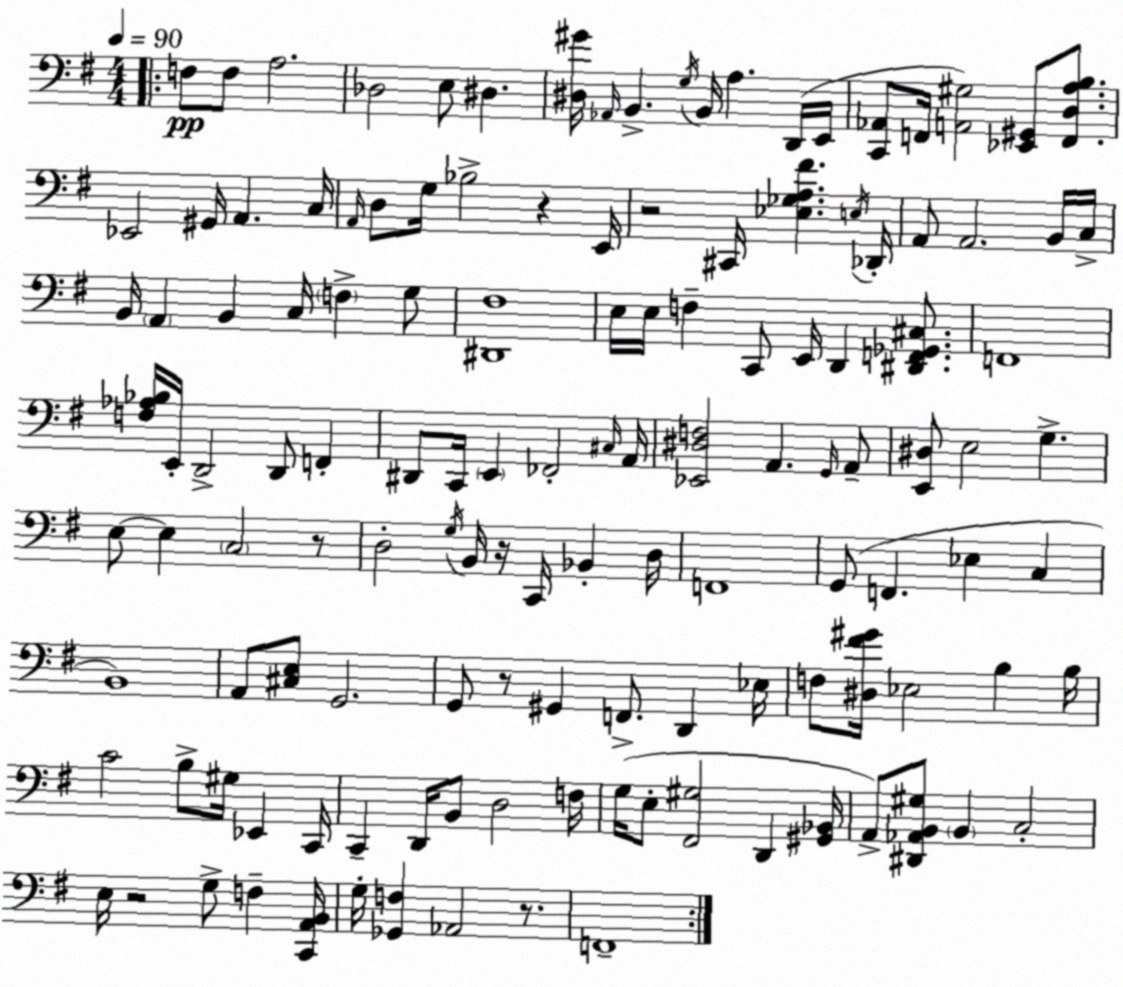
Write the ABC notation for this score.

X:1
T:
M:4/4
L:1/8
Q:1/4=90
K:G clef=bass
|: !pp!=F, =F, A,6 | _D,4 E, ^D,3 | [^D,^G]/2 {_A,,/2} !accent!B,,3 {/=G,/2} B,,/2 =A,3 (=D,,/2 E,,/2 | [C,,_A,,] =F,,/2 [=A,,^G,]4) [_E,,^G,,] [=F,,D,=A,B,]3/2 |
_E,,4 ^G,,/2 A,,3 C,/2 | {A,,/2} D, G,/2 !accent!_B,4 z2 E,,/2 | z4 ^C,,/2 [_E,_G,A,F]3 {/=E,/2} ._D,,/2 | A,, A,,6 B,,/2 !accent!C,/2 |
B,,/2 A,,2 B,,2 C,/2 !accent!=F,2 G, | [^D,,F,]8 | E,/2 E,/2 !tenuto!=F,2 C,, E,,/2 D,,2 [^D,,=F,,_G,,^C,]3/2 | =F,,8 |
[=F,_A,_B,]/2 .E,,/2 !accent!D,,4 D,, .=F,,2 | ^D,, C,,/2 E,,2 ._F,,4 {^C,/2} A,,/2 | [_E,,^D,=F,]4 A,,3 {G,,/2} !tenuto!A,, | [E,,^D,] E,4 !accent!G,3 |
E,- E,2 C,4 z | .D,4 {/G,/2} B,,/2 z/2 C,,/2 ._B,,2 D,/2 | =F,,8 | (G,, =F,,3 _E,2 C,2 |
B,,8) | A,, [^C,E,] G,,6 | G,, z ^G,,2 !accent!=F,,3/2 D,,2 _E,/2 | =F, [^D,^F^G]/2 _E,4 B,2 B,/2 |
C4 !accent!B, ^G,/2 _E,,2 C,,/2 | !tenuto!C,,2 D,,/2 B,, D,4 =F,/2 | (G,/2 .E, [F,,^G,]4 D,,2 [^G,,_B,,]/2 | !accent!A,,) [^D,,_A,,B,,^G,] B,,2 .C,4 |
E,/2 z4 !accent!G, !tenuto!=F,2 [C,,A,,B,,]/2 | .G,/2 [_G,,=F,]2 _A,,4 z3/2 | !tenuto!=F,,8 :|